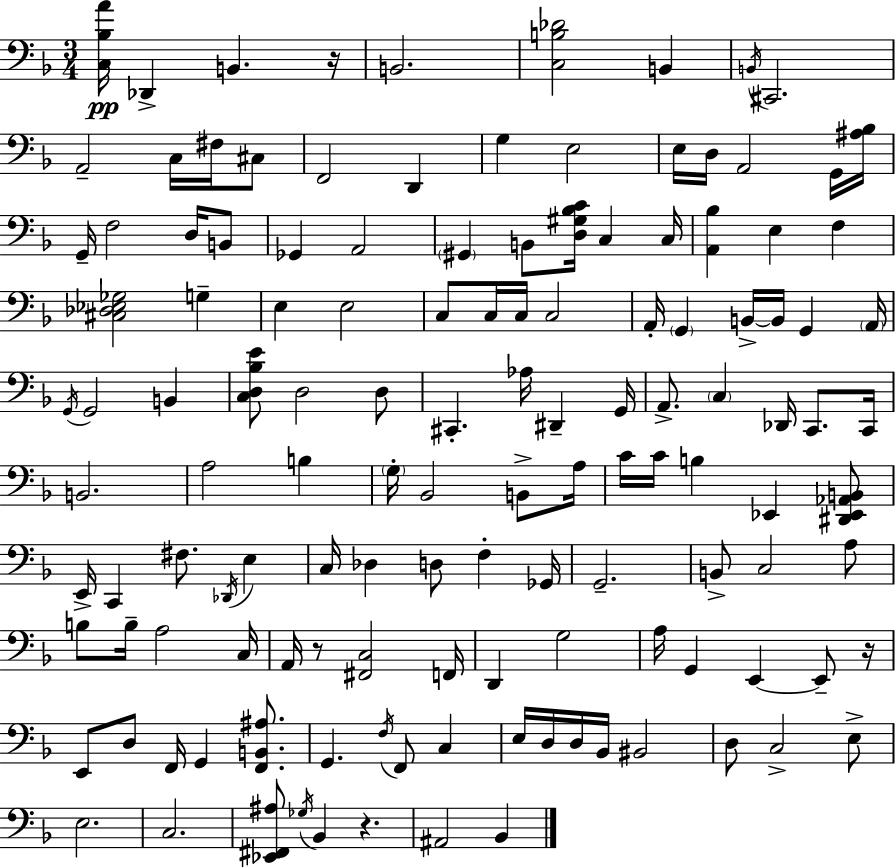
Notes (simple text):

[C3,Bb3,A4]/s Db2/q B2/q. R/s B2/h. [C3,B3,Db4]/h B2/q {B2/s} C#2/h. A2/h C3/s F#3/s C#3/e F2/h D2/q G3/q E3/h E3/s D3/s A2/h G2/s [A#3,Bb3]/s G2/s F3/h D3/s B2/e Gb2/q A2/h G#2/q B2/e [D3,G#3,Bb3,C4]/s C3/q C3/s [A2,Bb3]/q E3/q F3/q [C#3,Db3,Eb3,Gb3]/h G3/q E3/q E3/h C3/e C3/s C3/s C3/h A2/s G2/q B2/s B2/s G2/q A2/s {G2/s} G2/h B2/q [C3,D3,Bb3,E4]/e D3/h D3/e C#2/q. Ab3/s D#2/q G2/s A2/e. C3/q Db2/s C2/e. C2/s B2/h. A3/h B3/q G3/s Bb2/h B2/e A3/s C4/s C4/s B3/q Eb2/q [D#2,Eb2,Ab2,B2]/e E2/s C2/q F#3/e. {Db2/s} E3/q C3/s Db3/q D3/e F3/q Gb2/s G2/h. B2/e C3/h A3/e B3/e B3/s A3/h C3/s A2/s R/e [F#2,C3]/h F2/s D2/q G3/h A3/s G2/q E2/q E2/e R/s E2/e D3/e F2/s G2/q [F2,B2,A#3]/e. G2/q. {F3/s} F2/e C3/q E3/s D3/s D3/s Bb2/s B#2/h D3/e C3/h E3/e E3/h. C3/h. [Eb2,F#2,A#3]/e {Gb3/s} Bb2/q R/q. A#2/h Bb2/q